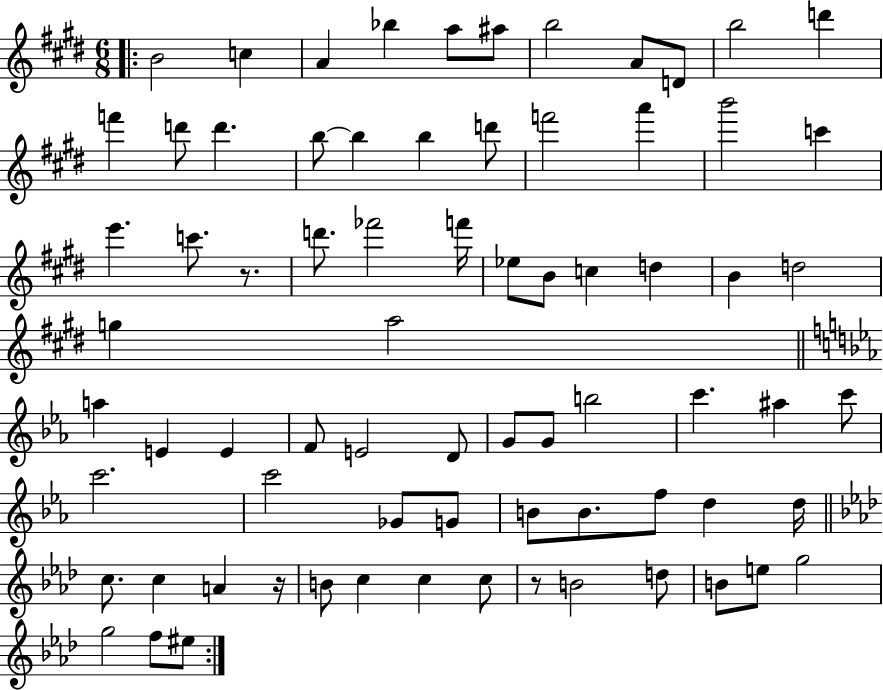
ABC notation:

X:1
T:
M:6/8
L:1/8
K:E
|: B4 =c2 | A2 _b2 a ^a | b4 A =D | b4 =d'2 |
=f'2 =d' =d'3 | b- b2 b2 =d' | =f'4 a'2 | b'4 =c'2 |
e'3 =c'3/2 z3/2 | =d'3/2 _f'4 =f'/2 | _e B =c2 =d2 | B2 =d4 |
=g2 a4 ||
K:Eb
=a2 =E2 =E2 | F =E4 D | G G =b4 | c'3 ^a2 c' |
c'6 | c'4 _G =G | =B =B3/2 f d2 d/2 ||
K:Ab
c3/2 c2 =A2 z/2 | =B c2 c2 c | z =B4 =d | =B =e g4 |
g4 f ^e :|